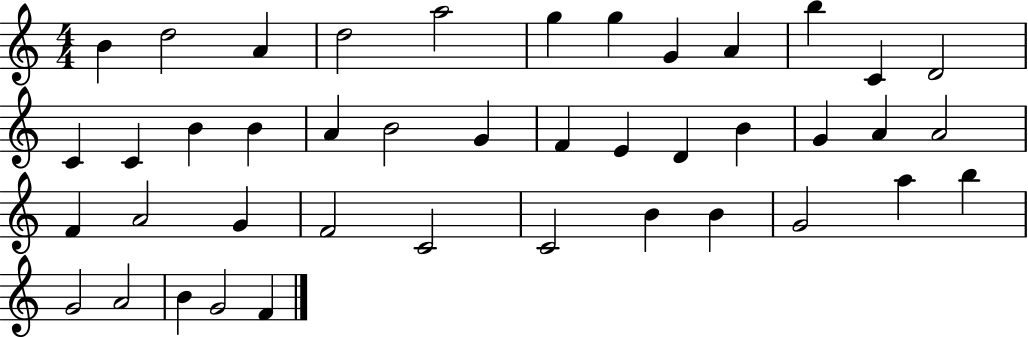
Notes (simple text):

B4/q D5/h A4/q D5/h A5/h G5/q G5/q G4/q A4/q B5/q C4/q D4/h C4/q C4/q B4/q B4/q A4/q B4/h G4/q F4/q E4/q D4/q B4/q G4/q A4/q A4/h F4/q A4/h G4/q F4/h C4/h C4/h B4/q B4/q G4/h A5/q B5/q G4/h A4/h B4/q G4/h F4/q